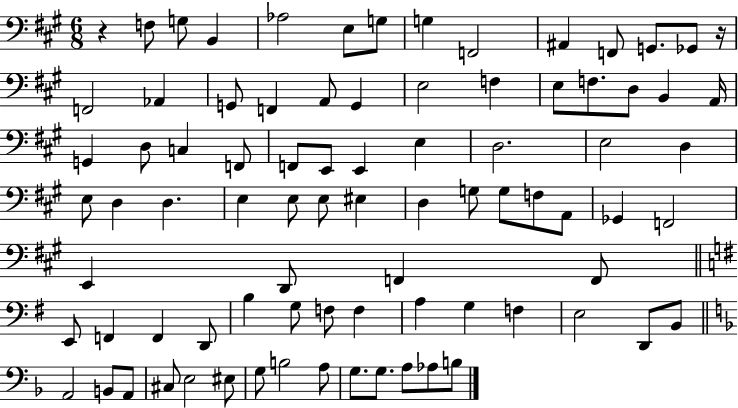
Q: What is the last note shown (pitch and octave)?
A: B3